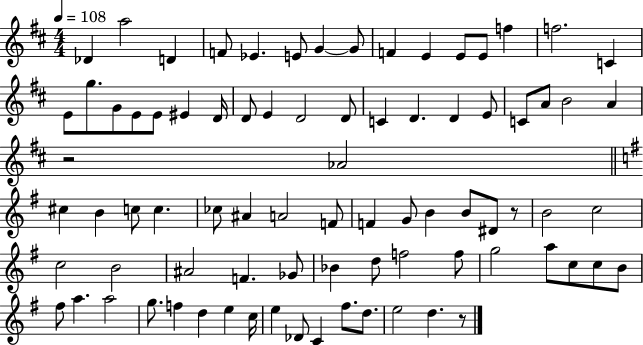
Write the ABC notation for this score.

X:1
T:
M:4/4
L:1/8
Q:1/4=108
K:D
_D2 a4 =D2 | =F _E3 =E G2- G | =F2 E2 E E =f2 | =f6 =C2 |
E g3/2 G E E ^E2 D/2 | D E2 D4 D | =C2 D3 D2 E | =C A B4 A2 |
z4 _A4 ||
K:Em
^c2 B2 =c =c3 | _c ^A2 =A4 =F | =F2 G B2 B ^D z | B4 c4 |
c4 B4 | ^A4 =F3 _G | _B2 d =f4 =f | g4 a c c B |
f a3 a4 | g3/2 =f2 d2 e2 c/2 | e2 _D C2 f3/2 =d3/2 | e4 d3 z |]